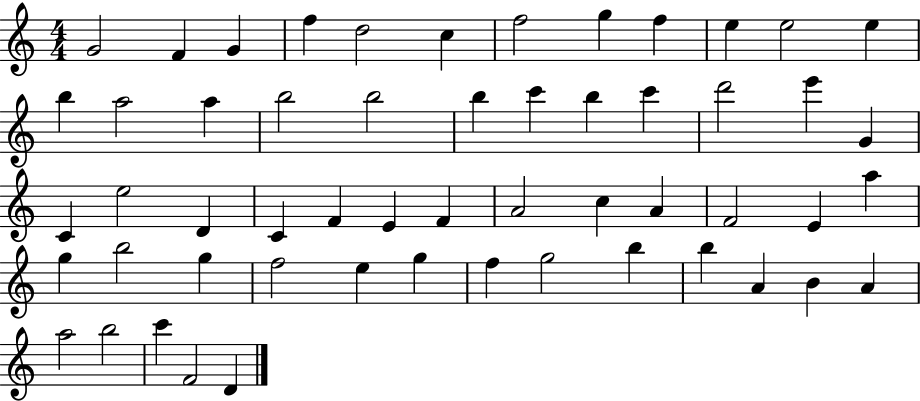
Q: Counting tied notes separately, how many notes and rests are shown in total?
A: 55